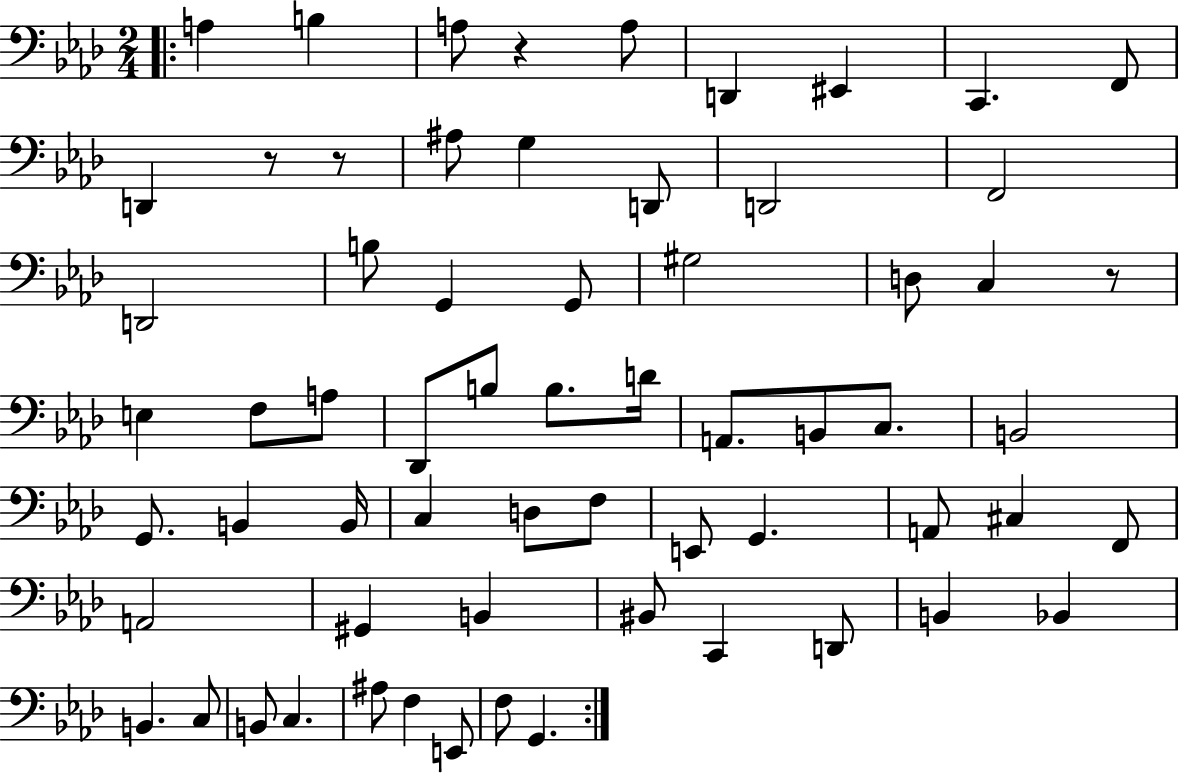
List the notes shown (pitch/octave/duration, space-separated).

A3/q B3/q A3/e R/q A3/e D2/q E#2/q C2/q. F2/e D2/q R/e R/e A#3/e G3/q D2/e D2/h F2/h D2/h B3/e G2/q G2/e G#3/h D3/e C3/q R/e E3/q F3/e A3/e Db2/e B3/e B3/e. D4/s A2/e. B2/e C3/e. B2/h G2/e. B2/q B2/s C3/q D3/e F3/e E2/e G2/q. A2/e C#3/q F2/e A2/h G#2/q B2/q B#2/e C2/q D2/e B2/q Bb2/q B2/q. C3/e B2/e C3/q. A#3/e F3/q E2/e F3/e G2/q.